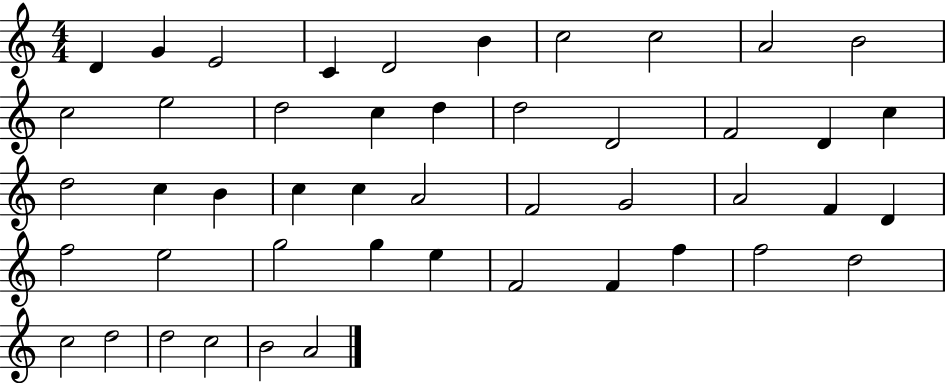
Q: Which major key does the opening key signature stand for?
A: C major